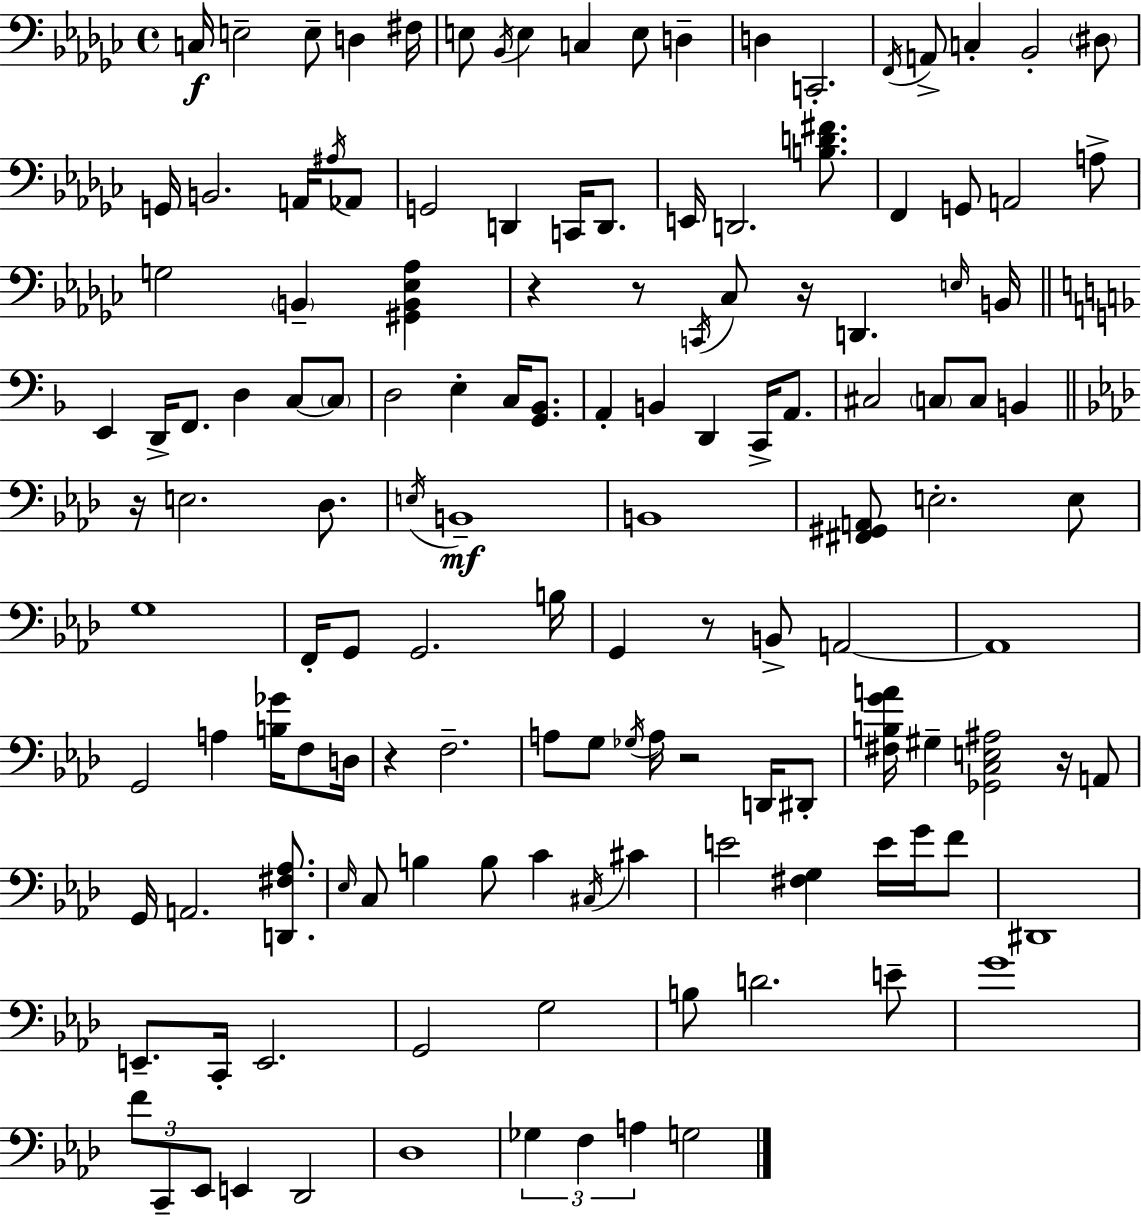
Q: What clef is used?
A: bass